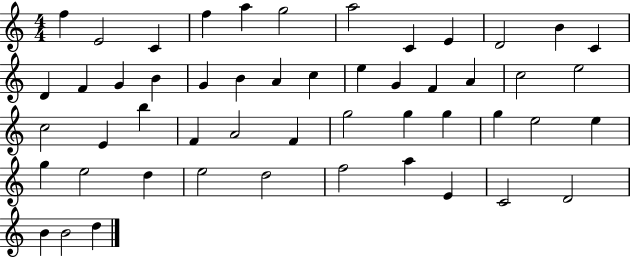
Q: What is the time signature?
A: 4/4